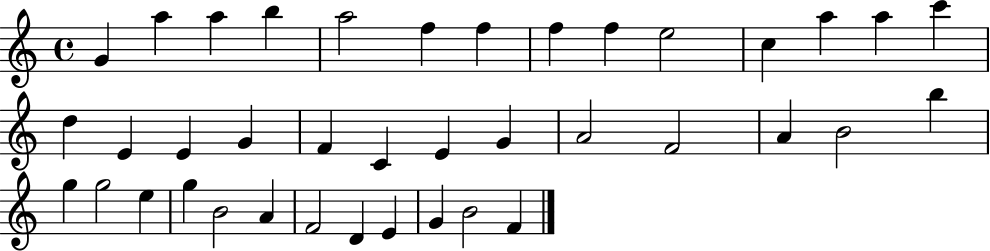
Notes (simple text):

G4/q A5/q A5/q B5/q A5/h F5/q F5/q F5/q F5/q E5/h C5/q A5/q A5/q C6/q D5/q E4/q E4/q G4/q F4/q C4/q E4/q G4/q A4/h F4/h A4/q B4/h B5/q G5/q G5/h E5/q G5/q B4/h A4/q F4/h D4/q E4/q G4/q B4/h F4/q